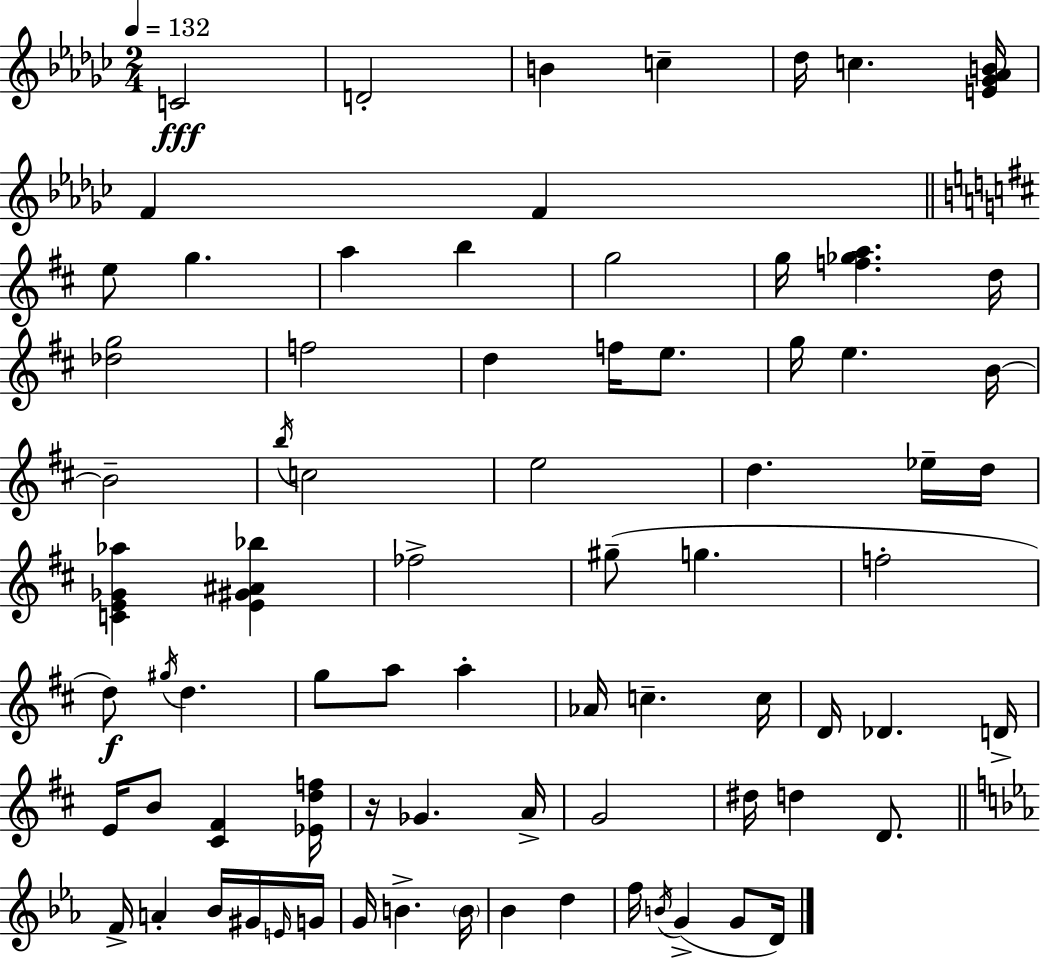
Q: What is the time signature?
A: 2/4